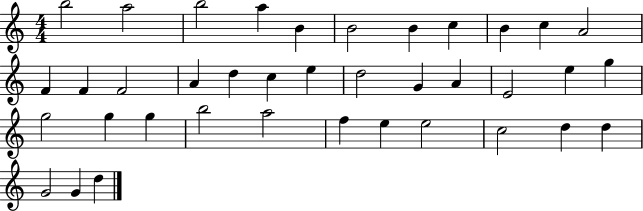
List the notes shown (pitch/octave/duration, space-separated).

B5/h A5/h B5/h A5/q B4/q B4/h B4/q C5/q B4/q C5/q A4/h F4/q F4/q F4/h A4/q D5/q C5/q E5/q D5/h G4/q A4/q E4/h E5/q G5/q G5/h G5/q G5/q B5/h A5/h F5/q E5/q E5/h C5/h D5/q D5/q G4/h G4/q D5/q